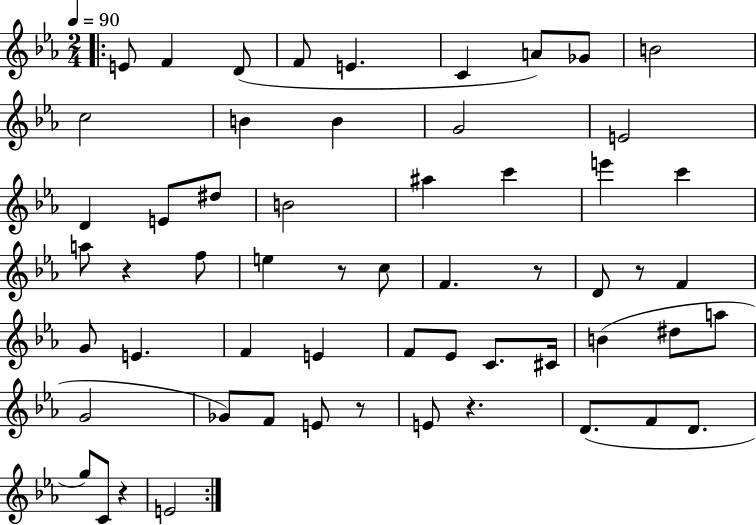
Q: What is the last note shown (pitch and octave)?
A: E4